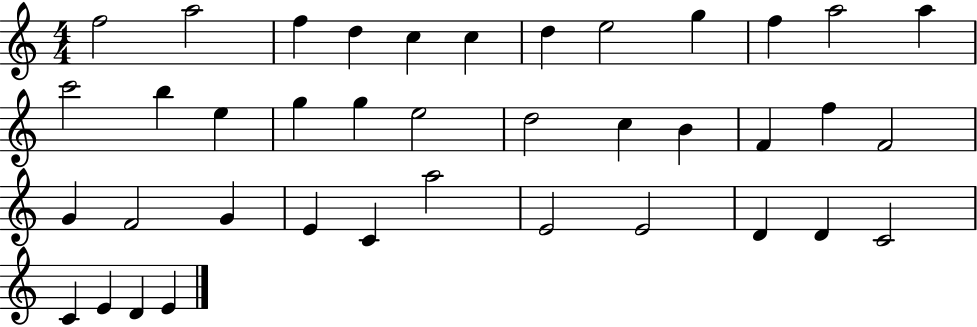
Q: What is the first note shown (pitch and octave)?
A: F5